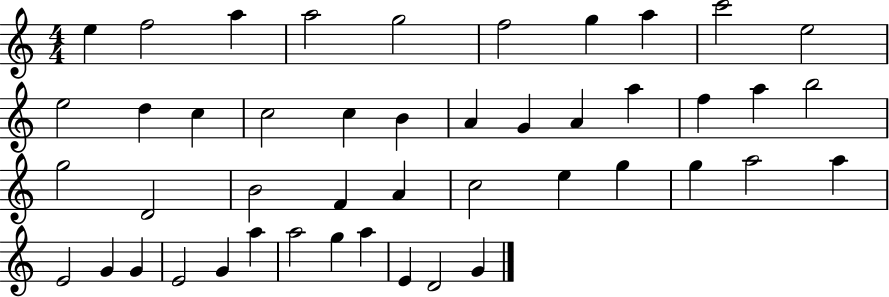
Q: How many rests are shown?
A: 0